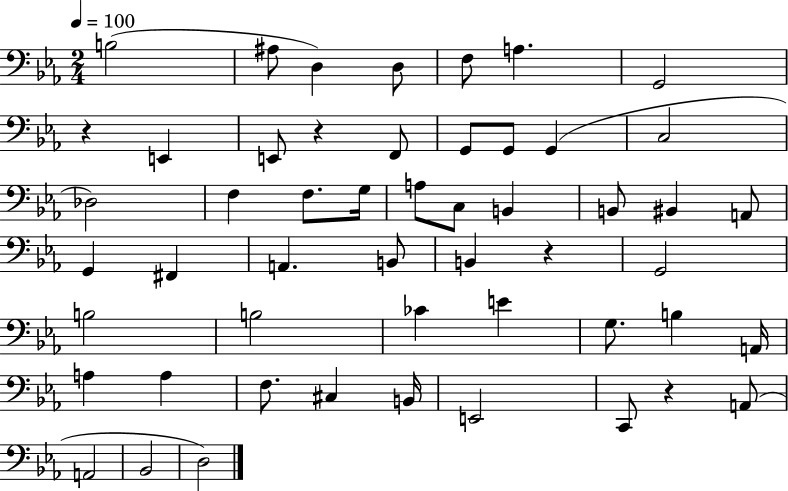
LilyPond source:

{
  \clef bass
  \numericTimeSignature
  \time 2/4
  \key ees \major
  \tempo 4 = 100
  b2( | ais8 d4) d8 | f8 a4. | g,2 | \break r4 e,4 | e,8 r4 f,8 | g,8 g,8 g,4( | c2 | \break des2) | f4 f8. g16 | a8 c8 b,4 | b,8 bis,4 a,8 | \break g,4 fis,4 | a,4. b,8 | b,4 r4 | g,2 | \break b2 | b2 | ces'4 e'4 | g8. b4 a,16 | \break a4 a4 | f8. cis4 b,16 | e,2 | c,8 r4 a,8( | \break a,2 | bes,2 | d2) | \bar "|."
}